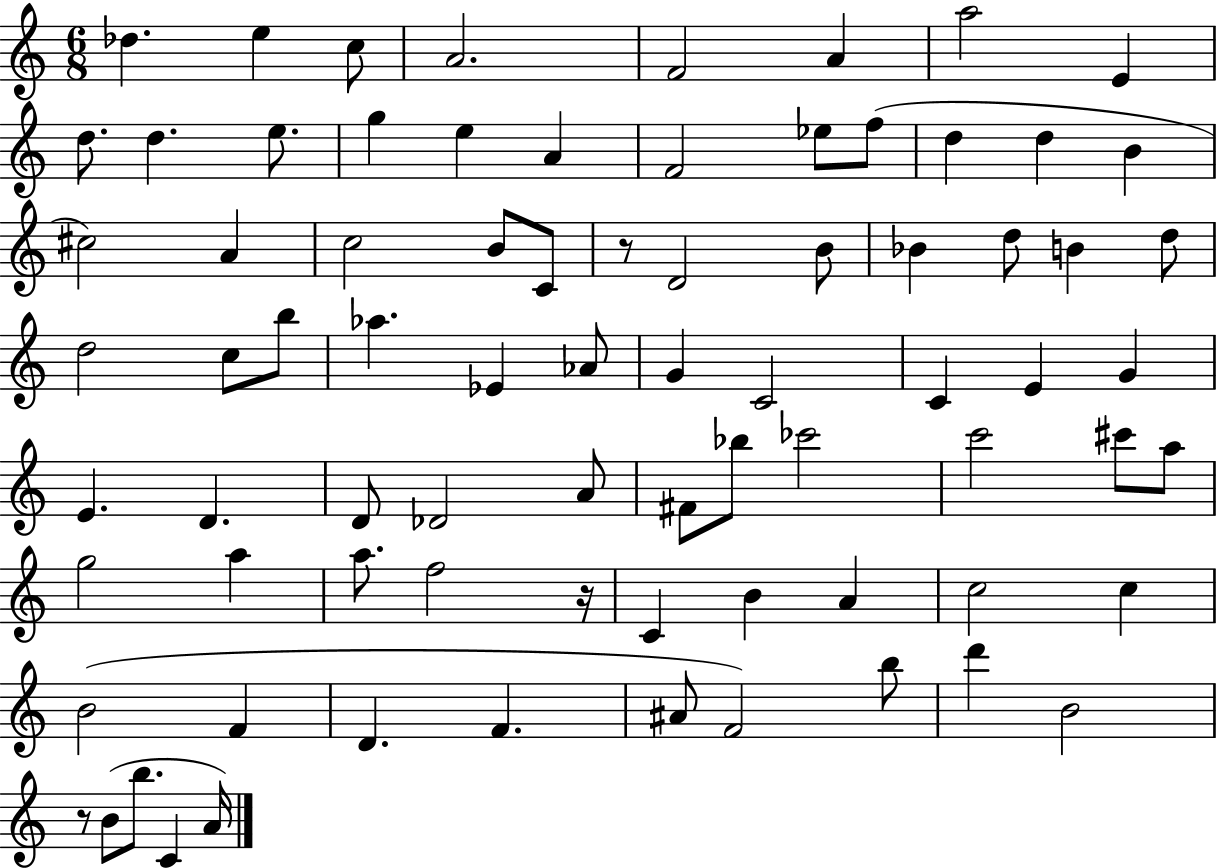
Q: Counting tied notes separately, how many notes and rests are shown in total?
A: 78